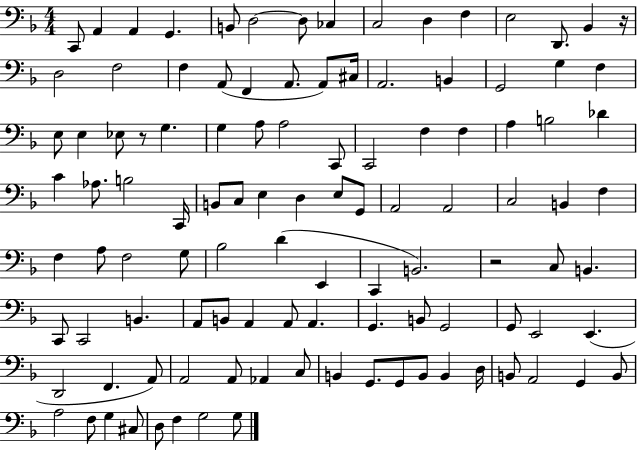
C2/e A2/q A2/q G2/q. B2/e D3/h D3/e Cb3/q C3/h D3/q F3/q E3/h D2/e. Bb2/q R/s D3/h F3/h F3/q A2/e F2/q A2/e. A2/e C#3/s A2/h. B2/q G2/h G3/q F3/q E3/e E3/q Eb3/e R/e G3/q. G3/q A3/e A3/h C2/e C2/h F3/q F3/q A3/q B3/h Db4/q C4/q Ab3/e. B3/h C2/s B2/e C3/e E3/q D3/q E3/e G2/e A2/h A2/h C3/h B2/q F3/q F3/q A3/e F3/h G3/e Bb3/h D4/q E2/q C2/q B2/h. R/h C3/e B2/q. C2/e C2/h B2/q. A2/e B2/e A2/q A2/e A2/q. G2/q. B2/e G2/h G2/e E2/h E2/q. D2/h F2/q. A2/e A2/h A2/e Ab2/q C3/e B2/q G2/e. G2/e B2/e B2/q D3/s B2/e A2/h G2/q B2/e A3/h F3/e G3/q C#3/e D3/e F3/q G3/h G3/e